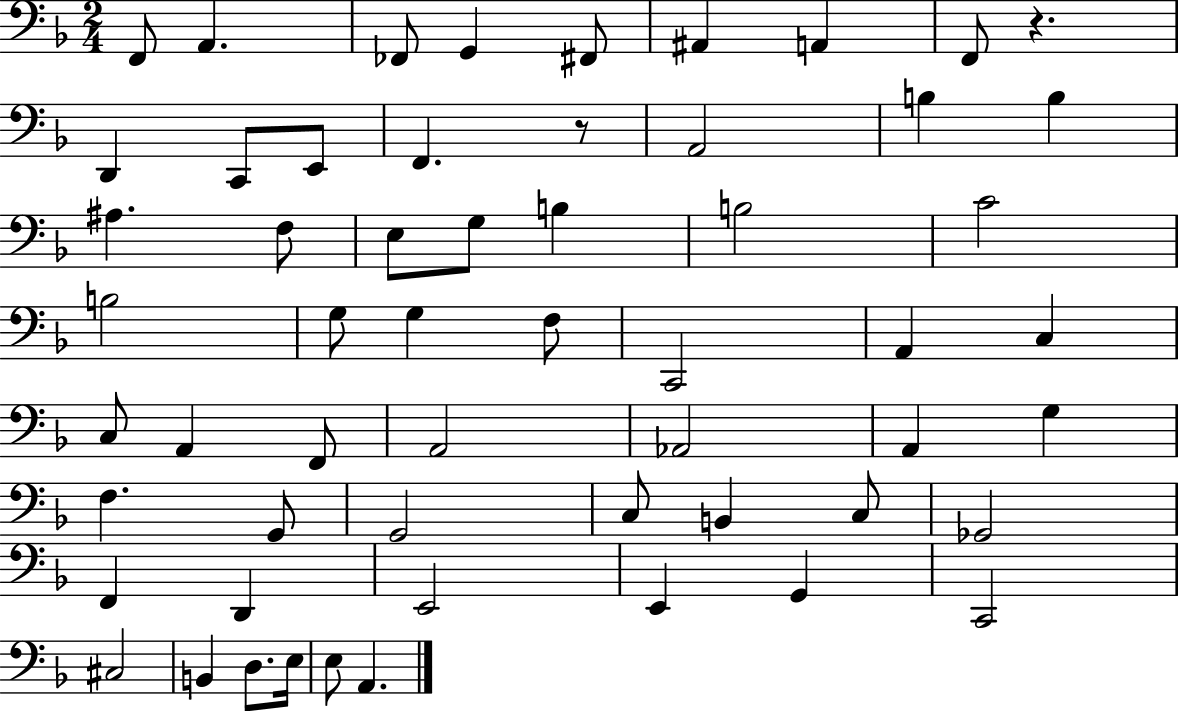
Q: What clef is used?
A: bass